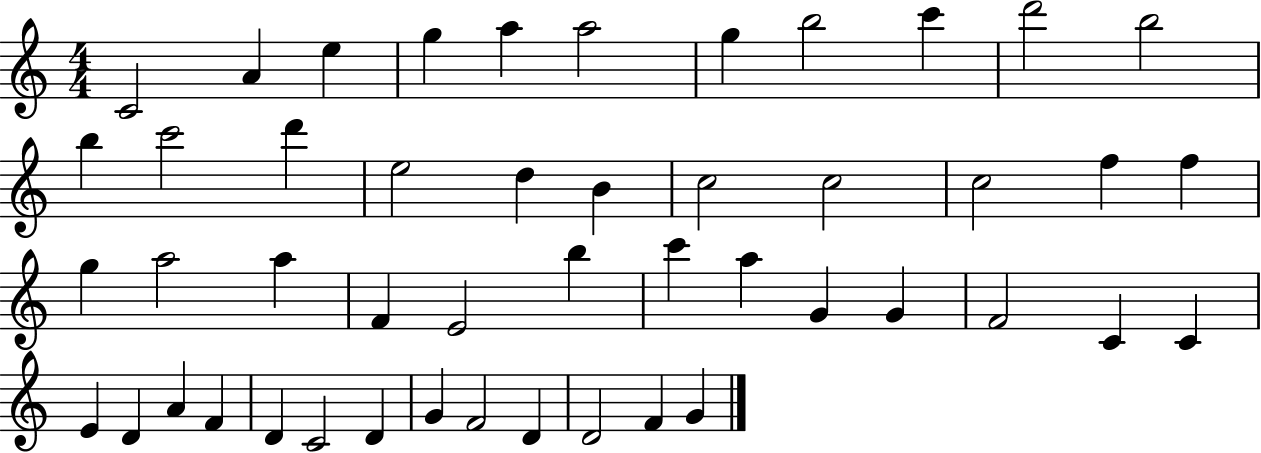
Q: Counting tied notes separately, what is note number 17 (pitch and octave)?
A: B4